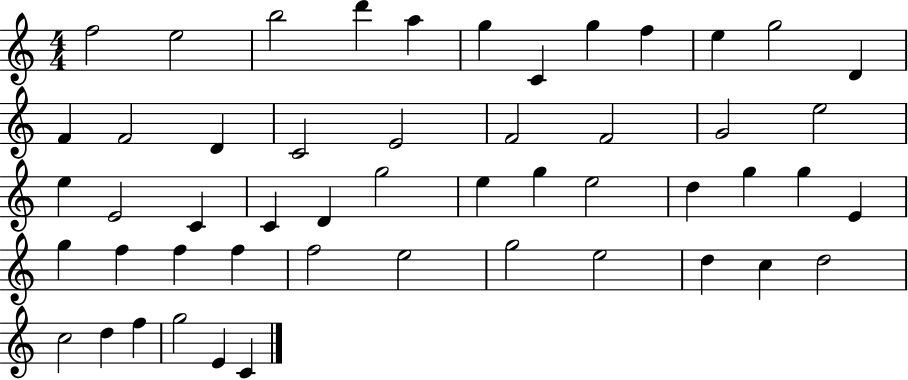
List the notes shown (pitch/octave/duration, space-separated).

F5/h E5/h B5/h D6/q A5/q G5/q C4/q G5/q F5/q E5/q G5/h D4/q F4/q F4/h D4/q C4/h E4/h F4/h F4/h G4/h E5/h E5/q E4/h C4/q C4/q D4/q G5/h E5/q G5/q E5/h D5/q G5/q G5/q E4/q G5/q F5/q F5/q F5/q F5/h E5/h G5/h E5/h D5/q C5/q D5/h C5/h D5/q F5/q G5/h E4/q C4/q